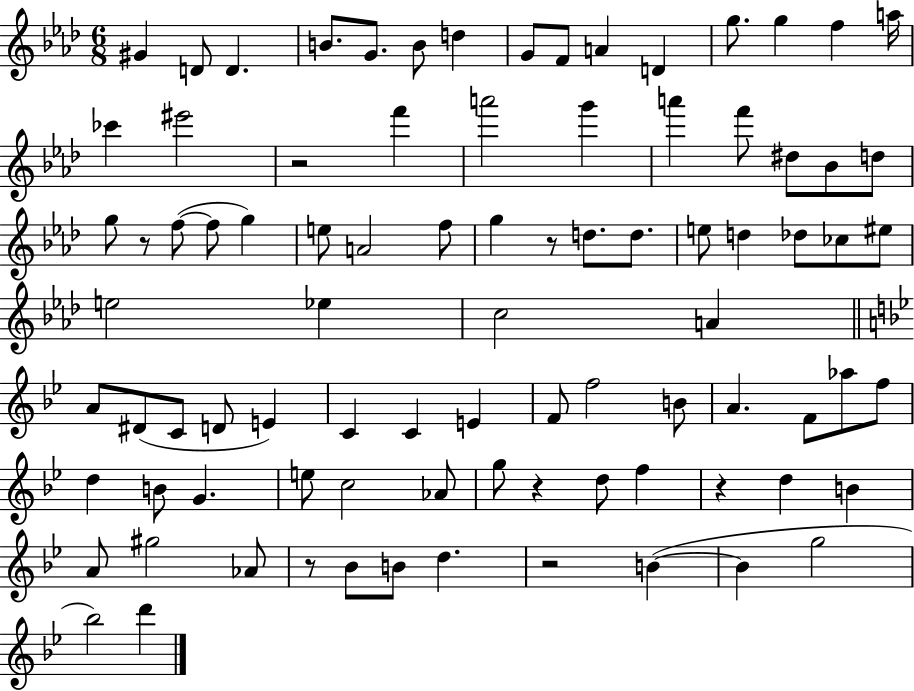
{
  \clef treble
  \numericTimeSignature
  \time 6/8
  \key aes \major
  gis'4 d'8 d'4. | b'8. g'8. b'8 d''4 | g'8 f'8 a'4 d'4 | g''8. g''4 f''4 a''16 | \break ces'''4 eis'''2 | r2 f'''4 | a'''2 g'''4 | a'''4 f'''8 dis''8 bes'8 d''8 | \break g''8 r8 f''8~( f''8 g''4) | e''8 a'2 f''8 | g''4 r8 d''8. d''8. | e''8 d''4 des''8 ces''8 eis''8 | \break e''2 ees''4 | c''2 a'4 | \bar "||" \break \key bes \major a'8 dis'8( c'8 d'8 e'4) | c'4 c'4 e'4 | f'8 f''2 b'8 | a'4. f'8 aes''8 f''8 | \break d''4 b'8 g'4. | e''8 c''2 aes'8 | g''8 r4 d''8 f''4 | r4 d''4 b'4 | \break a'8 gis''2 aes'8 | r8 bes'8 b'8 d''4. | r2 b'4~( | b'4 g''2 | \break bes''2) d'''4 | \bar "|."
}